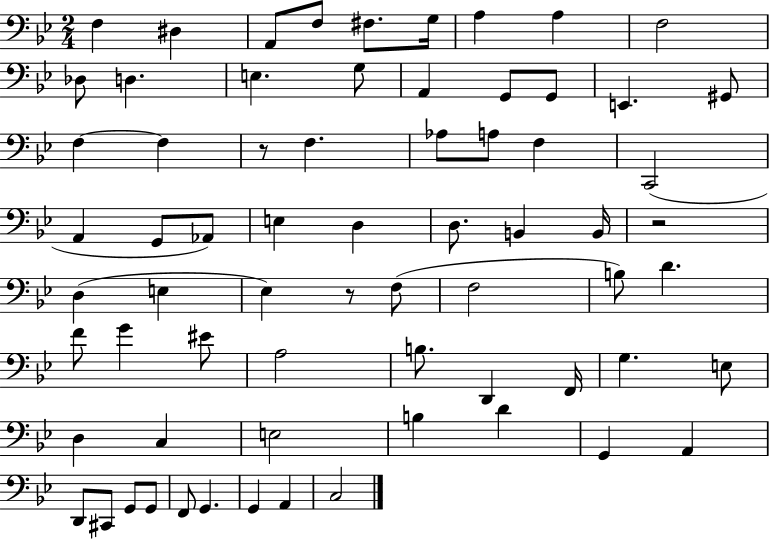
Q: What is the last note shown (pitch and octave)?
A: C3